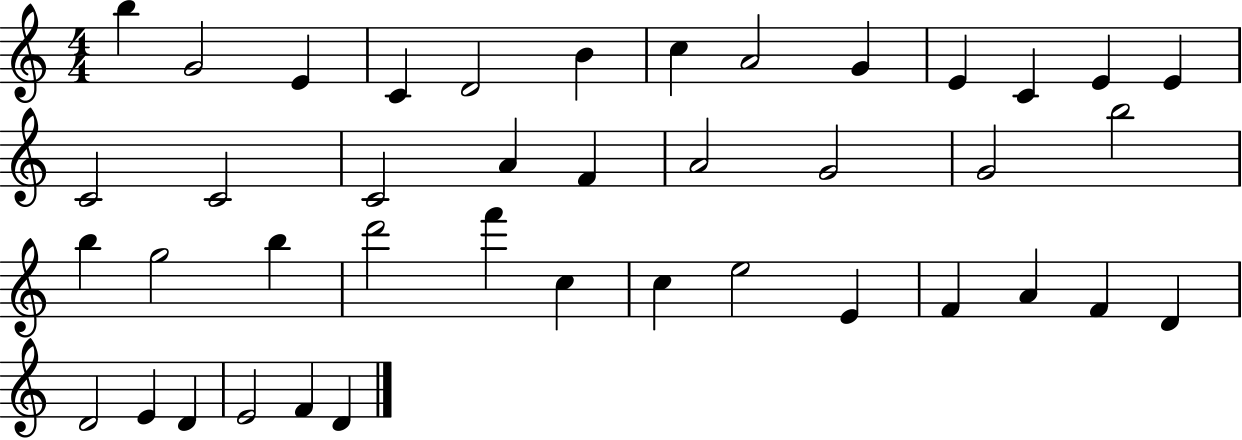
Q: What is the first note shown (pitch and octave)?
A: B5